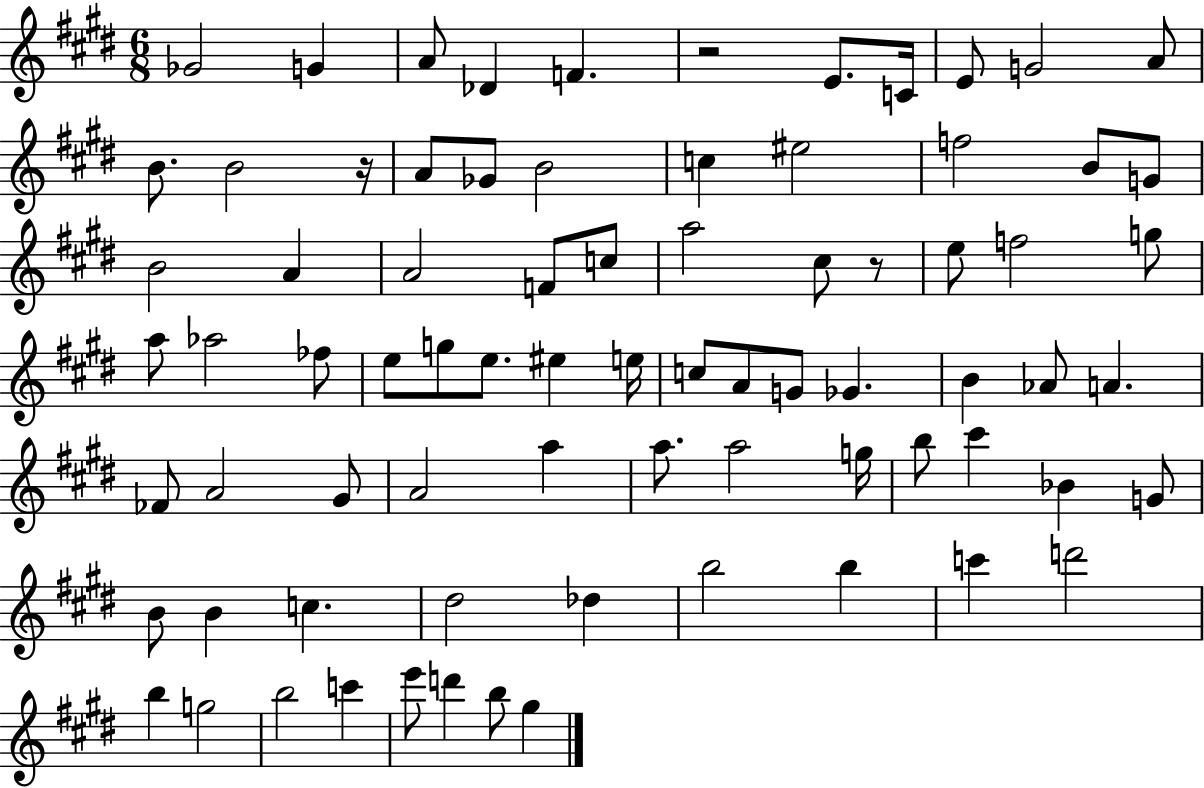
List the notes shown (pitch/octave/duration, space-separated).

Gb4/h G4/q A4/e Db4/q F4/q. R/h E4/e. C4/s E4/e G4/h A4/e B4/e. B4/h R/s A4/e Gb4/e B4/h C5/q E#5/h F5/h B4/e G4/e B4/h A4/q A4/h F4/e C5/e A5/h C#5/e R/e E5/e F5/h G5/e A5/e Ab5/h Fb5/e E5/e G5/e E5/e. E#5/q E5/s C5/e A4/e G4/e Gb4/q. B4/q Ab4/e A4/q. Fb4/e A4/h G#4/e A4/h A5/q A5/e. A5/h G5/s B5/e C#6/q Bb4/q G4/e B4/e B4/q C5/q. D#5/h Db5/q B5/h B5/q C6/q D6/h B5/q G5/h B5/h C6/q E6/e D6/q B5/e G#5/q